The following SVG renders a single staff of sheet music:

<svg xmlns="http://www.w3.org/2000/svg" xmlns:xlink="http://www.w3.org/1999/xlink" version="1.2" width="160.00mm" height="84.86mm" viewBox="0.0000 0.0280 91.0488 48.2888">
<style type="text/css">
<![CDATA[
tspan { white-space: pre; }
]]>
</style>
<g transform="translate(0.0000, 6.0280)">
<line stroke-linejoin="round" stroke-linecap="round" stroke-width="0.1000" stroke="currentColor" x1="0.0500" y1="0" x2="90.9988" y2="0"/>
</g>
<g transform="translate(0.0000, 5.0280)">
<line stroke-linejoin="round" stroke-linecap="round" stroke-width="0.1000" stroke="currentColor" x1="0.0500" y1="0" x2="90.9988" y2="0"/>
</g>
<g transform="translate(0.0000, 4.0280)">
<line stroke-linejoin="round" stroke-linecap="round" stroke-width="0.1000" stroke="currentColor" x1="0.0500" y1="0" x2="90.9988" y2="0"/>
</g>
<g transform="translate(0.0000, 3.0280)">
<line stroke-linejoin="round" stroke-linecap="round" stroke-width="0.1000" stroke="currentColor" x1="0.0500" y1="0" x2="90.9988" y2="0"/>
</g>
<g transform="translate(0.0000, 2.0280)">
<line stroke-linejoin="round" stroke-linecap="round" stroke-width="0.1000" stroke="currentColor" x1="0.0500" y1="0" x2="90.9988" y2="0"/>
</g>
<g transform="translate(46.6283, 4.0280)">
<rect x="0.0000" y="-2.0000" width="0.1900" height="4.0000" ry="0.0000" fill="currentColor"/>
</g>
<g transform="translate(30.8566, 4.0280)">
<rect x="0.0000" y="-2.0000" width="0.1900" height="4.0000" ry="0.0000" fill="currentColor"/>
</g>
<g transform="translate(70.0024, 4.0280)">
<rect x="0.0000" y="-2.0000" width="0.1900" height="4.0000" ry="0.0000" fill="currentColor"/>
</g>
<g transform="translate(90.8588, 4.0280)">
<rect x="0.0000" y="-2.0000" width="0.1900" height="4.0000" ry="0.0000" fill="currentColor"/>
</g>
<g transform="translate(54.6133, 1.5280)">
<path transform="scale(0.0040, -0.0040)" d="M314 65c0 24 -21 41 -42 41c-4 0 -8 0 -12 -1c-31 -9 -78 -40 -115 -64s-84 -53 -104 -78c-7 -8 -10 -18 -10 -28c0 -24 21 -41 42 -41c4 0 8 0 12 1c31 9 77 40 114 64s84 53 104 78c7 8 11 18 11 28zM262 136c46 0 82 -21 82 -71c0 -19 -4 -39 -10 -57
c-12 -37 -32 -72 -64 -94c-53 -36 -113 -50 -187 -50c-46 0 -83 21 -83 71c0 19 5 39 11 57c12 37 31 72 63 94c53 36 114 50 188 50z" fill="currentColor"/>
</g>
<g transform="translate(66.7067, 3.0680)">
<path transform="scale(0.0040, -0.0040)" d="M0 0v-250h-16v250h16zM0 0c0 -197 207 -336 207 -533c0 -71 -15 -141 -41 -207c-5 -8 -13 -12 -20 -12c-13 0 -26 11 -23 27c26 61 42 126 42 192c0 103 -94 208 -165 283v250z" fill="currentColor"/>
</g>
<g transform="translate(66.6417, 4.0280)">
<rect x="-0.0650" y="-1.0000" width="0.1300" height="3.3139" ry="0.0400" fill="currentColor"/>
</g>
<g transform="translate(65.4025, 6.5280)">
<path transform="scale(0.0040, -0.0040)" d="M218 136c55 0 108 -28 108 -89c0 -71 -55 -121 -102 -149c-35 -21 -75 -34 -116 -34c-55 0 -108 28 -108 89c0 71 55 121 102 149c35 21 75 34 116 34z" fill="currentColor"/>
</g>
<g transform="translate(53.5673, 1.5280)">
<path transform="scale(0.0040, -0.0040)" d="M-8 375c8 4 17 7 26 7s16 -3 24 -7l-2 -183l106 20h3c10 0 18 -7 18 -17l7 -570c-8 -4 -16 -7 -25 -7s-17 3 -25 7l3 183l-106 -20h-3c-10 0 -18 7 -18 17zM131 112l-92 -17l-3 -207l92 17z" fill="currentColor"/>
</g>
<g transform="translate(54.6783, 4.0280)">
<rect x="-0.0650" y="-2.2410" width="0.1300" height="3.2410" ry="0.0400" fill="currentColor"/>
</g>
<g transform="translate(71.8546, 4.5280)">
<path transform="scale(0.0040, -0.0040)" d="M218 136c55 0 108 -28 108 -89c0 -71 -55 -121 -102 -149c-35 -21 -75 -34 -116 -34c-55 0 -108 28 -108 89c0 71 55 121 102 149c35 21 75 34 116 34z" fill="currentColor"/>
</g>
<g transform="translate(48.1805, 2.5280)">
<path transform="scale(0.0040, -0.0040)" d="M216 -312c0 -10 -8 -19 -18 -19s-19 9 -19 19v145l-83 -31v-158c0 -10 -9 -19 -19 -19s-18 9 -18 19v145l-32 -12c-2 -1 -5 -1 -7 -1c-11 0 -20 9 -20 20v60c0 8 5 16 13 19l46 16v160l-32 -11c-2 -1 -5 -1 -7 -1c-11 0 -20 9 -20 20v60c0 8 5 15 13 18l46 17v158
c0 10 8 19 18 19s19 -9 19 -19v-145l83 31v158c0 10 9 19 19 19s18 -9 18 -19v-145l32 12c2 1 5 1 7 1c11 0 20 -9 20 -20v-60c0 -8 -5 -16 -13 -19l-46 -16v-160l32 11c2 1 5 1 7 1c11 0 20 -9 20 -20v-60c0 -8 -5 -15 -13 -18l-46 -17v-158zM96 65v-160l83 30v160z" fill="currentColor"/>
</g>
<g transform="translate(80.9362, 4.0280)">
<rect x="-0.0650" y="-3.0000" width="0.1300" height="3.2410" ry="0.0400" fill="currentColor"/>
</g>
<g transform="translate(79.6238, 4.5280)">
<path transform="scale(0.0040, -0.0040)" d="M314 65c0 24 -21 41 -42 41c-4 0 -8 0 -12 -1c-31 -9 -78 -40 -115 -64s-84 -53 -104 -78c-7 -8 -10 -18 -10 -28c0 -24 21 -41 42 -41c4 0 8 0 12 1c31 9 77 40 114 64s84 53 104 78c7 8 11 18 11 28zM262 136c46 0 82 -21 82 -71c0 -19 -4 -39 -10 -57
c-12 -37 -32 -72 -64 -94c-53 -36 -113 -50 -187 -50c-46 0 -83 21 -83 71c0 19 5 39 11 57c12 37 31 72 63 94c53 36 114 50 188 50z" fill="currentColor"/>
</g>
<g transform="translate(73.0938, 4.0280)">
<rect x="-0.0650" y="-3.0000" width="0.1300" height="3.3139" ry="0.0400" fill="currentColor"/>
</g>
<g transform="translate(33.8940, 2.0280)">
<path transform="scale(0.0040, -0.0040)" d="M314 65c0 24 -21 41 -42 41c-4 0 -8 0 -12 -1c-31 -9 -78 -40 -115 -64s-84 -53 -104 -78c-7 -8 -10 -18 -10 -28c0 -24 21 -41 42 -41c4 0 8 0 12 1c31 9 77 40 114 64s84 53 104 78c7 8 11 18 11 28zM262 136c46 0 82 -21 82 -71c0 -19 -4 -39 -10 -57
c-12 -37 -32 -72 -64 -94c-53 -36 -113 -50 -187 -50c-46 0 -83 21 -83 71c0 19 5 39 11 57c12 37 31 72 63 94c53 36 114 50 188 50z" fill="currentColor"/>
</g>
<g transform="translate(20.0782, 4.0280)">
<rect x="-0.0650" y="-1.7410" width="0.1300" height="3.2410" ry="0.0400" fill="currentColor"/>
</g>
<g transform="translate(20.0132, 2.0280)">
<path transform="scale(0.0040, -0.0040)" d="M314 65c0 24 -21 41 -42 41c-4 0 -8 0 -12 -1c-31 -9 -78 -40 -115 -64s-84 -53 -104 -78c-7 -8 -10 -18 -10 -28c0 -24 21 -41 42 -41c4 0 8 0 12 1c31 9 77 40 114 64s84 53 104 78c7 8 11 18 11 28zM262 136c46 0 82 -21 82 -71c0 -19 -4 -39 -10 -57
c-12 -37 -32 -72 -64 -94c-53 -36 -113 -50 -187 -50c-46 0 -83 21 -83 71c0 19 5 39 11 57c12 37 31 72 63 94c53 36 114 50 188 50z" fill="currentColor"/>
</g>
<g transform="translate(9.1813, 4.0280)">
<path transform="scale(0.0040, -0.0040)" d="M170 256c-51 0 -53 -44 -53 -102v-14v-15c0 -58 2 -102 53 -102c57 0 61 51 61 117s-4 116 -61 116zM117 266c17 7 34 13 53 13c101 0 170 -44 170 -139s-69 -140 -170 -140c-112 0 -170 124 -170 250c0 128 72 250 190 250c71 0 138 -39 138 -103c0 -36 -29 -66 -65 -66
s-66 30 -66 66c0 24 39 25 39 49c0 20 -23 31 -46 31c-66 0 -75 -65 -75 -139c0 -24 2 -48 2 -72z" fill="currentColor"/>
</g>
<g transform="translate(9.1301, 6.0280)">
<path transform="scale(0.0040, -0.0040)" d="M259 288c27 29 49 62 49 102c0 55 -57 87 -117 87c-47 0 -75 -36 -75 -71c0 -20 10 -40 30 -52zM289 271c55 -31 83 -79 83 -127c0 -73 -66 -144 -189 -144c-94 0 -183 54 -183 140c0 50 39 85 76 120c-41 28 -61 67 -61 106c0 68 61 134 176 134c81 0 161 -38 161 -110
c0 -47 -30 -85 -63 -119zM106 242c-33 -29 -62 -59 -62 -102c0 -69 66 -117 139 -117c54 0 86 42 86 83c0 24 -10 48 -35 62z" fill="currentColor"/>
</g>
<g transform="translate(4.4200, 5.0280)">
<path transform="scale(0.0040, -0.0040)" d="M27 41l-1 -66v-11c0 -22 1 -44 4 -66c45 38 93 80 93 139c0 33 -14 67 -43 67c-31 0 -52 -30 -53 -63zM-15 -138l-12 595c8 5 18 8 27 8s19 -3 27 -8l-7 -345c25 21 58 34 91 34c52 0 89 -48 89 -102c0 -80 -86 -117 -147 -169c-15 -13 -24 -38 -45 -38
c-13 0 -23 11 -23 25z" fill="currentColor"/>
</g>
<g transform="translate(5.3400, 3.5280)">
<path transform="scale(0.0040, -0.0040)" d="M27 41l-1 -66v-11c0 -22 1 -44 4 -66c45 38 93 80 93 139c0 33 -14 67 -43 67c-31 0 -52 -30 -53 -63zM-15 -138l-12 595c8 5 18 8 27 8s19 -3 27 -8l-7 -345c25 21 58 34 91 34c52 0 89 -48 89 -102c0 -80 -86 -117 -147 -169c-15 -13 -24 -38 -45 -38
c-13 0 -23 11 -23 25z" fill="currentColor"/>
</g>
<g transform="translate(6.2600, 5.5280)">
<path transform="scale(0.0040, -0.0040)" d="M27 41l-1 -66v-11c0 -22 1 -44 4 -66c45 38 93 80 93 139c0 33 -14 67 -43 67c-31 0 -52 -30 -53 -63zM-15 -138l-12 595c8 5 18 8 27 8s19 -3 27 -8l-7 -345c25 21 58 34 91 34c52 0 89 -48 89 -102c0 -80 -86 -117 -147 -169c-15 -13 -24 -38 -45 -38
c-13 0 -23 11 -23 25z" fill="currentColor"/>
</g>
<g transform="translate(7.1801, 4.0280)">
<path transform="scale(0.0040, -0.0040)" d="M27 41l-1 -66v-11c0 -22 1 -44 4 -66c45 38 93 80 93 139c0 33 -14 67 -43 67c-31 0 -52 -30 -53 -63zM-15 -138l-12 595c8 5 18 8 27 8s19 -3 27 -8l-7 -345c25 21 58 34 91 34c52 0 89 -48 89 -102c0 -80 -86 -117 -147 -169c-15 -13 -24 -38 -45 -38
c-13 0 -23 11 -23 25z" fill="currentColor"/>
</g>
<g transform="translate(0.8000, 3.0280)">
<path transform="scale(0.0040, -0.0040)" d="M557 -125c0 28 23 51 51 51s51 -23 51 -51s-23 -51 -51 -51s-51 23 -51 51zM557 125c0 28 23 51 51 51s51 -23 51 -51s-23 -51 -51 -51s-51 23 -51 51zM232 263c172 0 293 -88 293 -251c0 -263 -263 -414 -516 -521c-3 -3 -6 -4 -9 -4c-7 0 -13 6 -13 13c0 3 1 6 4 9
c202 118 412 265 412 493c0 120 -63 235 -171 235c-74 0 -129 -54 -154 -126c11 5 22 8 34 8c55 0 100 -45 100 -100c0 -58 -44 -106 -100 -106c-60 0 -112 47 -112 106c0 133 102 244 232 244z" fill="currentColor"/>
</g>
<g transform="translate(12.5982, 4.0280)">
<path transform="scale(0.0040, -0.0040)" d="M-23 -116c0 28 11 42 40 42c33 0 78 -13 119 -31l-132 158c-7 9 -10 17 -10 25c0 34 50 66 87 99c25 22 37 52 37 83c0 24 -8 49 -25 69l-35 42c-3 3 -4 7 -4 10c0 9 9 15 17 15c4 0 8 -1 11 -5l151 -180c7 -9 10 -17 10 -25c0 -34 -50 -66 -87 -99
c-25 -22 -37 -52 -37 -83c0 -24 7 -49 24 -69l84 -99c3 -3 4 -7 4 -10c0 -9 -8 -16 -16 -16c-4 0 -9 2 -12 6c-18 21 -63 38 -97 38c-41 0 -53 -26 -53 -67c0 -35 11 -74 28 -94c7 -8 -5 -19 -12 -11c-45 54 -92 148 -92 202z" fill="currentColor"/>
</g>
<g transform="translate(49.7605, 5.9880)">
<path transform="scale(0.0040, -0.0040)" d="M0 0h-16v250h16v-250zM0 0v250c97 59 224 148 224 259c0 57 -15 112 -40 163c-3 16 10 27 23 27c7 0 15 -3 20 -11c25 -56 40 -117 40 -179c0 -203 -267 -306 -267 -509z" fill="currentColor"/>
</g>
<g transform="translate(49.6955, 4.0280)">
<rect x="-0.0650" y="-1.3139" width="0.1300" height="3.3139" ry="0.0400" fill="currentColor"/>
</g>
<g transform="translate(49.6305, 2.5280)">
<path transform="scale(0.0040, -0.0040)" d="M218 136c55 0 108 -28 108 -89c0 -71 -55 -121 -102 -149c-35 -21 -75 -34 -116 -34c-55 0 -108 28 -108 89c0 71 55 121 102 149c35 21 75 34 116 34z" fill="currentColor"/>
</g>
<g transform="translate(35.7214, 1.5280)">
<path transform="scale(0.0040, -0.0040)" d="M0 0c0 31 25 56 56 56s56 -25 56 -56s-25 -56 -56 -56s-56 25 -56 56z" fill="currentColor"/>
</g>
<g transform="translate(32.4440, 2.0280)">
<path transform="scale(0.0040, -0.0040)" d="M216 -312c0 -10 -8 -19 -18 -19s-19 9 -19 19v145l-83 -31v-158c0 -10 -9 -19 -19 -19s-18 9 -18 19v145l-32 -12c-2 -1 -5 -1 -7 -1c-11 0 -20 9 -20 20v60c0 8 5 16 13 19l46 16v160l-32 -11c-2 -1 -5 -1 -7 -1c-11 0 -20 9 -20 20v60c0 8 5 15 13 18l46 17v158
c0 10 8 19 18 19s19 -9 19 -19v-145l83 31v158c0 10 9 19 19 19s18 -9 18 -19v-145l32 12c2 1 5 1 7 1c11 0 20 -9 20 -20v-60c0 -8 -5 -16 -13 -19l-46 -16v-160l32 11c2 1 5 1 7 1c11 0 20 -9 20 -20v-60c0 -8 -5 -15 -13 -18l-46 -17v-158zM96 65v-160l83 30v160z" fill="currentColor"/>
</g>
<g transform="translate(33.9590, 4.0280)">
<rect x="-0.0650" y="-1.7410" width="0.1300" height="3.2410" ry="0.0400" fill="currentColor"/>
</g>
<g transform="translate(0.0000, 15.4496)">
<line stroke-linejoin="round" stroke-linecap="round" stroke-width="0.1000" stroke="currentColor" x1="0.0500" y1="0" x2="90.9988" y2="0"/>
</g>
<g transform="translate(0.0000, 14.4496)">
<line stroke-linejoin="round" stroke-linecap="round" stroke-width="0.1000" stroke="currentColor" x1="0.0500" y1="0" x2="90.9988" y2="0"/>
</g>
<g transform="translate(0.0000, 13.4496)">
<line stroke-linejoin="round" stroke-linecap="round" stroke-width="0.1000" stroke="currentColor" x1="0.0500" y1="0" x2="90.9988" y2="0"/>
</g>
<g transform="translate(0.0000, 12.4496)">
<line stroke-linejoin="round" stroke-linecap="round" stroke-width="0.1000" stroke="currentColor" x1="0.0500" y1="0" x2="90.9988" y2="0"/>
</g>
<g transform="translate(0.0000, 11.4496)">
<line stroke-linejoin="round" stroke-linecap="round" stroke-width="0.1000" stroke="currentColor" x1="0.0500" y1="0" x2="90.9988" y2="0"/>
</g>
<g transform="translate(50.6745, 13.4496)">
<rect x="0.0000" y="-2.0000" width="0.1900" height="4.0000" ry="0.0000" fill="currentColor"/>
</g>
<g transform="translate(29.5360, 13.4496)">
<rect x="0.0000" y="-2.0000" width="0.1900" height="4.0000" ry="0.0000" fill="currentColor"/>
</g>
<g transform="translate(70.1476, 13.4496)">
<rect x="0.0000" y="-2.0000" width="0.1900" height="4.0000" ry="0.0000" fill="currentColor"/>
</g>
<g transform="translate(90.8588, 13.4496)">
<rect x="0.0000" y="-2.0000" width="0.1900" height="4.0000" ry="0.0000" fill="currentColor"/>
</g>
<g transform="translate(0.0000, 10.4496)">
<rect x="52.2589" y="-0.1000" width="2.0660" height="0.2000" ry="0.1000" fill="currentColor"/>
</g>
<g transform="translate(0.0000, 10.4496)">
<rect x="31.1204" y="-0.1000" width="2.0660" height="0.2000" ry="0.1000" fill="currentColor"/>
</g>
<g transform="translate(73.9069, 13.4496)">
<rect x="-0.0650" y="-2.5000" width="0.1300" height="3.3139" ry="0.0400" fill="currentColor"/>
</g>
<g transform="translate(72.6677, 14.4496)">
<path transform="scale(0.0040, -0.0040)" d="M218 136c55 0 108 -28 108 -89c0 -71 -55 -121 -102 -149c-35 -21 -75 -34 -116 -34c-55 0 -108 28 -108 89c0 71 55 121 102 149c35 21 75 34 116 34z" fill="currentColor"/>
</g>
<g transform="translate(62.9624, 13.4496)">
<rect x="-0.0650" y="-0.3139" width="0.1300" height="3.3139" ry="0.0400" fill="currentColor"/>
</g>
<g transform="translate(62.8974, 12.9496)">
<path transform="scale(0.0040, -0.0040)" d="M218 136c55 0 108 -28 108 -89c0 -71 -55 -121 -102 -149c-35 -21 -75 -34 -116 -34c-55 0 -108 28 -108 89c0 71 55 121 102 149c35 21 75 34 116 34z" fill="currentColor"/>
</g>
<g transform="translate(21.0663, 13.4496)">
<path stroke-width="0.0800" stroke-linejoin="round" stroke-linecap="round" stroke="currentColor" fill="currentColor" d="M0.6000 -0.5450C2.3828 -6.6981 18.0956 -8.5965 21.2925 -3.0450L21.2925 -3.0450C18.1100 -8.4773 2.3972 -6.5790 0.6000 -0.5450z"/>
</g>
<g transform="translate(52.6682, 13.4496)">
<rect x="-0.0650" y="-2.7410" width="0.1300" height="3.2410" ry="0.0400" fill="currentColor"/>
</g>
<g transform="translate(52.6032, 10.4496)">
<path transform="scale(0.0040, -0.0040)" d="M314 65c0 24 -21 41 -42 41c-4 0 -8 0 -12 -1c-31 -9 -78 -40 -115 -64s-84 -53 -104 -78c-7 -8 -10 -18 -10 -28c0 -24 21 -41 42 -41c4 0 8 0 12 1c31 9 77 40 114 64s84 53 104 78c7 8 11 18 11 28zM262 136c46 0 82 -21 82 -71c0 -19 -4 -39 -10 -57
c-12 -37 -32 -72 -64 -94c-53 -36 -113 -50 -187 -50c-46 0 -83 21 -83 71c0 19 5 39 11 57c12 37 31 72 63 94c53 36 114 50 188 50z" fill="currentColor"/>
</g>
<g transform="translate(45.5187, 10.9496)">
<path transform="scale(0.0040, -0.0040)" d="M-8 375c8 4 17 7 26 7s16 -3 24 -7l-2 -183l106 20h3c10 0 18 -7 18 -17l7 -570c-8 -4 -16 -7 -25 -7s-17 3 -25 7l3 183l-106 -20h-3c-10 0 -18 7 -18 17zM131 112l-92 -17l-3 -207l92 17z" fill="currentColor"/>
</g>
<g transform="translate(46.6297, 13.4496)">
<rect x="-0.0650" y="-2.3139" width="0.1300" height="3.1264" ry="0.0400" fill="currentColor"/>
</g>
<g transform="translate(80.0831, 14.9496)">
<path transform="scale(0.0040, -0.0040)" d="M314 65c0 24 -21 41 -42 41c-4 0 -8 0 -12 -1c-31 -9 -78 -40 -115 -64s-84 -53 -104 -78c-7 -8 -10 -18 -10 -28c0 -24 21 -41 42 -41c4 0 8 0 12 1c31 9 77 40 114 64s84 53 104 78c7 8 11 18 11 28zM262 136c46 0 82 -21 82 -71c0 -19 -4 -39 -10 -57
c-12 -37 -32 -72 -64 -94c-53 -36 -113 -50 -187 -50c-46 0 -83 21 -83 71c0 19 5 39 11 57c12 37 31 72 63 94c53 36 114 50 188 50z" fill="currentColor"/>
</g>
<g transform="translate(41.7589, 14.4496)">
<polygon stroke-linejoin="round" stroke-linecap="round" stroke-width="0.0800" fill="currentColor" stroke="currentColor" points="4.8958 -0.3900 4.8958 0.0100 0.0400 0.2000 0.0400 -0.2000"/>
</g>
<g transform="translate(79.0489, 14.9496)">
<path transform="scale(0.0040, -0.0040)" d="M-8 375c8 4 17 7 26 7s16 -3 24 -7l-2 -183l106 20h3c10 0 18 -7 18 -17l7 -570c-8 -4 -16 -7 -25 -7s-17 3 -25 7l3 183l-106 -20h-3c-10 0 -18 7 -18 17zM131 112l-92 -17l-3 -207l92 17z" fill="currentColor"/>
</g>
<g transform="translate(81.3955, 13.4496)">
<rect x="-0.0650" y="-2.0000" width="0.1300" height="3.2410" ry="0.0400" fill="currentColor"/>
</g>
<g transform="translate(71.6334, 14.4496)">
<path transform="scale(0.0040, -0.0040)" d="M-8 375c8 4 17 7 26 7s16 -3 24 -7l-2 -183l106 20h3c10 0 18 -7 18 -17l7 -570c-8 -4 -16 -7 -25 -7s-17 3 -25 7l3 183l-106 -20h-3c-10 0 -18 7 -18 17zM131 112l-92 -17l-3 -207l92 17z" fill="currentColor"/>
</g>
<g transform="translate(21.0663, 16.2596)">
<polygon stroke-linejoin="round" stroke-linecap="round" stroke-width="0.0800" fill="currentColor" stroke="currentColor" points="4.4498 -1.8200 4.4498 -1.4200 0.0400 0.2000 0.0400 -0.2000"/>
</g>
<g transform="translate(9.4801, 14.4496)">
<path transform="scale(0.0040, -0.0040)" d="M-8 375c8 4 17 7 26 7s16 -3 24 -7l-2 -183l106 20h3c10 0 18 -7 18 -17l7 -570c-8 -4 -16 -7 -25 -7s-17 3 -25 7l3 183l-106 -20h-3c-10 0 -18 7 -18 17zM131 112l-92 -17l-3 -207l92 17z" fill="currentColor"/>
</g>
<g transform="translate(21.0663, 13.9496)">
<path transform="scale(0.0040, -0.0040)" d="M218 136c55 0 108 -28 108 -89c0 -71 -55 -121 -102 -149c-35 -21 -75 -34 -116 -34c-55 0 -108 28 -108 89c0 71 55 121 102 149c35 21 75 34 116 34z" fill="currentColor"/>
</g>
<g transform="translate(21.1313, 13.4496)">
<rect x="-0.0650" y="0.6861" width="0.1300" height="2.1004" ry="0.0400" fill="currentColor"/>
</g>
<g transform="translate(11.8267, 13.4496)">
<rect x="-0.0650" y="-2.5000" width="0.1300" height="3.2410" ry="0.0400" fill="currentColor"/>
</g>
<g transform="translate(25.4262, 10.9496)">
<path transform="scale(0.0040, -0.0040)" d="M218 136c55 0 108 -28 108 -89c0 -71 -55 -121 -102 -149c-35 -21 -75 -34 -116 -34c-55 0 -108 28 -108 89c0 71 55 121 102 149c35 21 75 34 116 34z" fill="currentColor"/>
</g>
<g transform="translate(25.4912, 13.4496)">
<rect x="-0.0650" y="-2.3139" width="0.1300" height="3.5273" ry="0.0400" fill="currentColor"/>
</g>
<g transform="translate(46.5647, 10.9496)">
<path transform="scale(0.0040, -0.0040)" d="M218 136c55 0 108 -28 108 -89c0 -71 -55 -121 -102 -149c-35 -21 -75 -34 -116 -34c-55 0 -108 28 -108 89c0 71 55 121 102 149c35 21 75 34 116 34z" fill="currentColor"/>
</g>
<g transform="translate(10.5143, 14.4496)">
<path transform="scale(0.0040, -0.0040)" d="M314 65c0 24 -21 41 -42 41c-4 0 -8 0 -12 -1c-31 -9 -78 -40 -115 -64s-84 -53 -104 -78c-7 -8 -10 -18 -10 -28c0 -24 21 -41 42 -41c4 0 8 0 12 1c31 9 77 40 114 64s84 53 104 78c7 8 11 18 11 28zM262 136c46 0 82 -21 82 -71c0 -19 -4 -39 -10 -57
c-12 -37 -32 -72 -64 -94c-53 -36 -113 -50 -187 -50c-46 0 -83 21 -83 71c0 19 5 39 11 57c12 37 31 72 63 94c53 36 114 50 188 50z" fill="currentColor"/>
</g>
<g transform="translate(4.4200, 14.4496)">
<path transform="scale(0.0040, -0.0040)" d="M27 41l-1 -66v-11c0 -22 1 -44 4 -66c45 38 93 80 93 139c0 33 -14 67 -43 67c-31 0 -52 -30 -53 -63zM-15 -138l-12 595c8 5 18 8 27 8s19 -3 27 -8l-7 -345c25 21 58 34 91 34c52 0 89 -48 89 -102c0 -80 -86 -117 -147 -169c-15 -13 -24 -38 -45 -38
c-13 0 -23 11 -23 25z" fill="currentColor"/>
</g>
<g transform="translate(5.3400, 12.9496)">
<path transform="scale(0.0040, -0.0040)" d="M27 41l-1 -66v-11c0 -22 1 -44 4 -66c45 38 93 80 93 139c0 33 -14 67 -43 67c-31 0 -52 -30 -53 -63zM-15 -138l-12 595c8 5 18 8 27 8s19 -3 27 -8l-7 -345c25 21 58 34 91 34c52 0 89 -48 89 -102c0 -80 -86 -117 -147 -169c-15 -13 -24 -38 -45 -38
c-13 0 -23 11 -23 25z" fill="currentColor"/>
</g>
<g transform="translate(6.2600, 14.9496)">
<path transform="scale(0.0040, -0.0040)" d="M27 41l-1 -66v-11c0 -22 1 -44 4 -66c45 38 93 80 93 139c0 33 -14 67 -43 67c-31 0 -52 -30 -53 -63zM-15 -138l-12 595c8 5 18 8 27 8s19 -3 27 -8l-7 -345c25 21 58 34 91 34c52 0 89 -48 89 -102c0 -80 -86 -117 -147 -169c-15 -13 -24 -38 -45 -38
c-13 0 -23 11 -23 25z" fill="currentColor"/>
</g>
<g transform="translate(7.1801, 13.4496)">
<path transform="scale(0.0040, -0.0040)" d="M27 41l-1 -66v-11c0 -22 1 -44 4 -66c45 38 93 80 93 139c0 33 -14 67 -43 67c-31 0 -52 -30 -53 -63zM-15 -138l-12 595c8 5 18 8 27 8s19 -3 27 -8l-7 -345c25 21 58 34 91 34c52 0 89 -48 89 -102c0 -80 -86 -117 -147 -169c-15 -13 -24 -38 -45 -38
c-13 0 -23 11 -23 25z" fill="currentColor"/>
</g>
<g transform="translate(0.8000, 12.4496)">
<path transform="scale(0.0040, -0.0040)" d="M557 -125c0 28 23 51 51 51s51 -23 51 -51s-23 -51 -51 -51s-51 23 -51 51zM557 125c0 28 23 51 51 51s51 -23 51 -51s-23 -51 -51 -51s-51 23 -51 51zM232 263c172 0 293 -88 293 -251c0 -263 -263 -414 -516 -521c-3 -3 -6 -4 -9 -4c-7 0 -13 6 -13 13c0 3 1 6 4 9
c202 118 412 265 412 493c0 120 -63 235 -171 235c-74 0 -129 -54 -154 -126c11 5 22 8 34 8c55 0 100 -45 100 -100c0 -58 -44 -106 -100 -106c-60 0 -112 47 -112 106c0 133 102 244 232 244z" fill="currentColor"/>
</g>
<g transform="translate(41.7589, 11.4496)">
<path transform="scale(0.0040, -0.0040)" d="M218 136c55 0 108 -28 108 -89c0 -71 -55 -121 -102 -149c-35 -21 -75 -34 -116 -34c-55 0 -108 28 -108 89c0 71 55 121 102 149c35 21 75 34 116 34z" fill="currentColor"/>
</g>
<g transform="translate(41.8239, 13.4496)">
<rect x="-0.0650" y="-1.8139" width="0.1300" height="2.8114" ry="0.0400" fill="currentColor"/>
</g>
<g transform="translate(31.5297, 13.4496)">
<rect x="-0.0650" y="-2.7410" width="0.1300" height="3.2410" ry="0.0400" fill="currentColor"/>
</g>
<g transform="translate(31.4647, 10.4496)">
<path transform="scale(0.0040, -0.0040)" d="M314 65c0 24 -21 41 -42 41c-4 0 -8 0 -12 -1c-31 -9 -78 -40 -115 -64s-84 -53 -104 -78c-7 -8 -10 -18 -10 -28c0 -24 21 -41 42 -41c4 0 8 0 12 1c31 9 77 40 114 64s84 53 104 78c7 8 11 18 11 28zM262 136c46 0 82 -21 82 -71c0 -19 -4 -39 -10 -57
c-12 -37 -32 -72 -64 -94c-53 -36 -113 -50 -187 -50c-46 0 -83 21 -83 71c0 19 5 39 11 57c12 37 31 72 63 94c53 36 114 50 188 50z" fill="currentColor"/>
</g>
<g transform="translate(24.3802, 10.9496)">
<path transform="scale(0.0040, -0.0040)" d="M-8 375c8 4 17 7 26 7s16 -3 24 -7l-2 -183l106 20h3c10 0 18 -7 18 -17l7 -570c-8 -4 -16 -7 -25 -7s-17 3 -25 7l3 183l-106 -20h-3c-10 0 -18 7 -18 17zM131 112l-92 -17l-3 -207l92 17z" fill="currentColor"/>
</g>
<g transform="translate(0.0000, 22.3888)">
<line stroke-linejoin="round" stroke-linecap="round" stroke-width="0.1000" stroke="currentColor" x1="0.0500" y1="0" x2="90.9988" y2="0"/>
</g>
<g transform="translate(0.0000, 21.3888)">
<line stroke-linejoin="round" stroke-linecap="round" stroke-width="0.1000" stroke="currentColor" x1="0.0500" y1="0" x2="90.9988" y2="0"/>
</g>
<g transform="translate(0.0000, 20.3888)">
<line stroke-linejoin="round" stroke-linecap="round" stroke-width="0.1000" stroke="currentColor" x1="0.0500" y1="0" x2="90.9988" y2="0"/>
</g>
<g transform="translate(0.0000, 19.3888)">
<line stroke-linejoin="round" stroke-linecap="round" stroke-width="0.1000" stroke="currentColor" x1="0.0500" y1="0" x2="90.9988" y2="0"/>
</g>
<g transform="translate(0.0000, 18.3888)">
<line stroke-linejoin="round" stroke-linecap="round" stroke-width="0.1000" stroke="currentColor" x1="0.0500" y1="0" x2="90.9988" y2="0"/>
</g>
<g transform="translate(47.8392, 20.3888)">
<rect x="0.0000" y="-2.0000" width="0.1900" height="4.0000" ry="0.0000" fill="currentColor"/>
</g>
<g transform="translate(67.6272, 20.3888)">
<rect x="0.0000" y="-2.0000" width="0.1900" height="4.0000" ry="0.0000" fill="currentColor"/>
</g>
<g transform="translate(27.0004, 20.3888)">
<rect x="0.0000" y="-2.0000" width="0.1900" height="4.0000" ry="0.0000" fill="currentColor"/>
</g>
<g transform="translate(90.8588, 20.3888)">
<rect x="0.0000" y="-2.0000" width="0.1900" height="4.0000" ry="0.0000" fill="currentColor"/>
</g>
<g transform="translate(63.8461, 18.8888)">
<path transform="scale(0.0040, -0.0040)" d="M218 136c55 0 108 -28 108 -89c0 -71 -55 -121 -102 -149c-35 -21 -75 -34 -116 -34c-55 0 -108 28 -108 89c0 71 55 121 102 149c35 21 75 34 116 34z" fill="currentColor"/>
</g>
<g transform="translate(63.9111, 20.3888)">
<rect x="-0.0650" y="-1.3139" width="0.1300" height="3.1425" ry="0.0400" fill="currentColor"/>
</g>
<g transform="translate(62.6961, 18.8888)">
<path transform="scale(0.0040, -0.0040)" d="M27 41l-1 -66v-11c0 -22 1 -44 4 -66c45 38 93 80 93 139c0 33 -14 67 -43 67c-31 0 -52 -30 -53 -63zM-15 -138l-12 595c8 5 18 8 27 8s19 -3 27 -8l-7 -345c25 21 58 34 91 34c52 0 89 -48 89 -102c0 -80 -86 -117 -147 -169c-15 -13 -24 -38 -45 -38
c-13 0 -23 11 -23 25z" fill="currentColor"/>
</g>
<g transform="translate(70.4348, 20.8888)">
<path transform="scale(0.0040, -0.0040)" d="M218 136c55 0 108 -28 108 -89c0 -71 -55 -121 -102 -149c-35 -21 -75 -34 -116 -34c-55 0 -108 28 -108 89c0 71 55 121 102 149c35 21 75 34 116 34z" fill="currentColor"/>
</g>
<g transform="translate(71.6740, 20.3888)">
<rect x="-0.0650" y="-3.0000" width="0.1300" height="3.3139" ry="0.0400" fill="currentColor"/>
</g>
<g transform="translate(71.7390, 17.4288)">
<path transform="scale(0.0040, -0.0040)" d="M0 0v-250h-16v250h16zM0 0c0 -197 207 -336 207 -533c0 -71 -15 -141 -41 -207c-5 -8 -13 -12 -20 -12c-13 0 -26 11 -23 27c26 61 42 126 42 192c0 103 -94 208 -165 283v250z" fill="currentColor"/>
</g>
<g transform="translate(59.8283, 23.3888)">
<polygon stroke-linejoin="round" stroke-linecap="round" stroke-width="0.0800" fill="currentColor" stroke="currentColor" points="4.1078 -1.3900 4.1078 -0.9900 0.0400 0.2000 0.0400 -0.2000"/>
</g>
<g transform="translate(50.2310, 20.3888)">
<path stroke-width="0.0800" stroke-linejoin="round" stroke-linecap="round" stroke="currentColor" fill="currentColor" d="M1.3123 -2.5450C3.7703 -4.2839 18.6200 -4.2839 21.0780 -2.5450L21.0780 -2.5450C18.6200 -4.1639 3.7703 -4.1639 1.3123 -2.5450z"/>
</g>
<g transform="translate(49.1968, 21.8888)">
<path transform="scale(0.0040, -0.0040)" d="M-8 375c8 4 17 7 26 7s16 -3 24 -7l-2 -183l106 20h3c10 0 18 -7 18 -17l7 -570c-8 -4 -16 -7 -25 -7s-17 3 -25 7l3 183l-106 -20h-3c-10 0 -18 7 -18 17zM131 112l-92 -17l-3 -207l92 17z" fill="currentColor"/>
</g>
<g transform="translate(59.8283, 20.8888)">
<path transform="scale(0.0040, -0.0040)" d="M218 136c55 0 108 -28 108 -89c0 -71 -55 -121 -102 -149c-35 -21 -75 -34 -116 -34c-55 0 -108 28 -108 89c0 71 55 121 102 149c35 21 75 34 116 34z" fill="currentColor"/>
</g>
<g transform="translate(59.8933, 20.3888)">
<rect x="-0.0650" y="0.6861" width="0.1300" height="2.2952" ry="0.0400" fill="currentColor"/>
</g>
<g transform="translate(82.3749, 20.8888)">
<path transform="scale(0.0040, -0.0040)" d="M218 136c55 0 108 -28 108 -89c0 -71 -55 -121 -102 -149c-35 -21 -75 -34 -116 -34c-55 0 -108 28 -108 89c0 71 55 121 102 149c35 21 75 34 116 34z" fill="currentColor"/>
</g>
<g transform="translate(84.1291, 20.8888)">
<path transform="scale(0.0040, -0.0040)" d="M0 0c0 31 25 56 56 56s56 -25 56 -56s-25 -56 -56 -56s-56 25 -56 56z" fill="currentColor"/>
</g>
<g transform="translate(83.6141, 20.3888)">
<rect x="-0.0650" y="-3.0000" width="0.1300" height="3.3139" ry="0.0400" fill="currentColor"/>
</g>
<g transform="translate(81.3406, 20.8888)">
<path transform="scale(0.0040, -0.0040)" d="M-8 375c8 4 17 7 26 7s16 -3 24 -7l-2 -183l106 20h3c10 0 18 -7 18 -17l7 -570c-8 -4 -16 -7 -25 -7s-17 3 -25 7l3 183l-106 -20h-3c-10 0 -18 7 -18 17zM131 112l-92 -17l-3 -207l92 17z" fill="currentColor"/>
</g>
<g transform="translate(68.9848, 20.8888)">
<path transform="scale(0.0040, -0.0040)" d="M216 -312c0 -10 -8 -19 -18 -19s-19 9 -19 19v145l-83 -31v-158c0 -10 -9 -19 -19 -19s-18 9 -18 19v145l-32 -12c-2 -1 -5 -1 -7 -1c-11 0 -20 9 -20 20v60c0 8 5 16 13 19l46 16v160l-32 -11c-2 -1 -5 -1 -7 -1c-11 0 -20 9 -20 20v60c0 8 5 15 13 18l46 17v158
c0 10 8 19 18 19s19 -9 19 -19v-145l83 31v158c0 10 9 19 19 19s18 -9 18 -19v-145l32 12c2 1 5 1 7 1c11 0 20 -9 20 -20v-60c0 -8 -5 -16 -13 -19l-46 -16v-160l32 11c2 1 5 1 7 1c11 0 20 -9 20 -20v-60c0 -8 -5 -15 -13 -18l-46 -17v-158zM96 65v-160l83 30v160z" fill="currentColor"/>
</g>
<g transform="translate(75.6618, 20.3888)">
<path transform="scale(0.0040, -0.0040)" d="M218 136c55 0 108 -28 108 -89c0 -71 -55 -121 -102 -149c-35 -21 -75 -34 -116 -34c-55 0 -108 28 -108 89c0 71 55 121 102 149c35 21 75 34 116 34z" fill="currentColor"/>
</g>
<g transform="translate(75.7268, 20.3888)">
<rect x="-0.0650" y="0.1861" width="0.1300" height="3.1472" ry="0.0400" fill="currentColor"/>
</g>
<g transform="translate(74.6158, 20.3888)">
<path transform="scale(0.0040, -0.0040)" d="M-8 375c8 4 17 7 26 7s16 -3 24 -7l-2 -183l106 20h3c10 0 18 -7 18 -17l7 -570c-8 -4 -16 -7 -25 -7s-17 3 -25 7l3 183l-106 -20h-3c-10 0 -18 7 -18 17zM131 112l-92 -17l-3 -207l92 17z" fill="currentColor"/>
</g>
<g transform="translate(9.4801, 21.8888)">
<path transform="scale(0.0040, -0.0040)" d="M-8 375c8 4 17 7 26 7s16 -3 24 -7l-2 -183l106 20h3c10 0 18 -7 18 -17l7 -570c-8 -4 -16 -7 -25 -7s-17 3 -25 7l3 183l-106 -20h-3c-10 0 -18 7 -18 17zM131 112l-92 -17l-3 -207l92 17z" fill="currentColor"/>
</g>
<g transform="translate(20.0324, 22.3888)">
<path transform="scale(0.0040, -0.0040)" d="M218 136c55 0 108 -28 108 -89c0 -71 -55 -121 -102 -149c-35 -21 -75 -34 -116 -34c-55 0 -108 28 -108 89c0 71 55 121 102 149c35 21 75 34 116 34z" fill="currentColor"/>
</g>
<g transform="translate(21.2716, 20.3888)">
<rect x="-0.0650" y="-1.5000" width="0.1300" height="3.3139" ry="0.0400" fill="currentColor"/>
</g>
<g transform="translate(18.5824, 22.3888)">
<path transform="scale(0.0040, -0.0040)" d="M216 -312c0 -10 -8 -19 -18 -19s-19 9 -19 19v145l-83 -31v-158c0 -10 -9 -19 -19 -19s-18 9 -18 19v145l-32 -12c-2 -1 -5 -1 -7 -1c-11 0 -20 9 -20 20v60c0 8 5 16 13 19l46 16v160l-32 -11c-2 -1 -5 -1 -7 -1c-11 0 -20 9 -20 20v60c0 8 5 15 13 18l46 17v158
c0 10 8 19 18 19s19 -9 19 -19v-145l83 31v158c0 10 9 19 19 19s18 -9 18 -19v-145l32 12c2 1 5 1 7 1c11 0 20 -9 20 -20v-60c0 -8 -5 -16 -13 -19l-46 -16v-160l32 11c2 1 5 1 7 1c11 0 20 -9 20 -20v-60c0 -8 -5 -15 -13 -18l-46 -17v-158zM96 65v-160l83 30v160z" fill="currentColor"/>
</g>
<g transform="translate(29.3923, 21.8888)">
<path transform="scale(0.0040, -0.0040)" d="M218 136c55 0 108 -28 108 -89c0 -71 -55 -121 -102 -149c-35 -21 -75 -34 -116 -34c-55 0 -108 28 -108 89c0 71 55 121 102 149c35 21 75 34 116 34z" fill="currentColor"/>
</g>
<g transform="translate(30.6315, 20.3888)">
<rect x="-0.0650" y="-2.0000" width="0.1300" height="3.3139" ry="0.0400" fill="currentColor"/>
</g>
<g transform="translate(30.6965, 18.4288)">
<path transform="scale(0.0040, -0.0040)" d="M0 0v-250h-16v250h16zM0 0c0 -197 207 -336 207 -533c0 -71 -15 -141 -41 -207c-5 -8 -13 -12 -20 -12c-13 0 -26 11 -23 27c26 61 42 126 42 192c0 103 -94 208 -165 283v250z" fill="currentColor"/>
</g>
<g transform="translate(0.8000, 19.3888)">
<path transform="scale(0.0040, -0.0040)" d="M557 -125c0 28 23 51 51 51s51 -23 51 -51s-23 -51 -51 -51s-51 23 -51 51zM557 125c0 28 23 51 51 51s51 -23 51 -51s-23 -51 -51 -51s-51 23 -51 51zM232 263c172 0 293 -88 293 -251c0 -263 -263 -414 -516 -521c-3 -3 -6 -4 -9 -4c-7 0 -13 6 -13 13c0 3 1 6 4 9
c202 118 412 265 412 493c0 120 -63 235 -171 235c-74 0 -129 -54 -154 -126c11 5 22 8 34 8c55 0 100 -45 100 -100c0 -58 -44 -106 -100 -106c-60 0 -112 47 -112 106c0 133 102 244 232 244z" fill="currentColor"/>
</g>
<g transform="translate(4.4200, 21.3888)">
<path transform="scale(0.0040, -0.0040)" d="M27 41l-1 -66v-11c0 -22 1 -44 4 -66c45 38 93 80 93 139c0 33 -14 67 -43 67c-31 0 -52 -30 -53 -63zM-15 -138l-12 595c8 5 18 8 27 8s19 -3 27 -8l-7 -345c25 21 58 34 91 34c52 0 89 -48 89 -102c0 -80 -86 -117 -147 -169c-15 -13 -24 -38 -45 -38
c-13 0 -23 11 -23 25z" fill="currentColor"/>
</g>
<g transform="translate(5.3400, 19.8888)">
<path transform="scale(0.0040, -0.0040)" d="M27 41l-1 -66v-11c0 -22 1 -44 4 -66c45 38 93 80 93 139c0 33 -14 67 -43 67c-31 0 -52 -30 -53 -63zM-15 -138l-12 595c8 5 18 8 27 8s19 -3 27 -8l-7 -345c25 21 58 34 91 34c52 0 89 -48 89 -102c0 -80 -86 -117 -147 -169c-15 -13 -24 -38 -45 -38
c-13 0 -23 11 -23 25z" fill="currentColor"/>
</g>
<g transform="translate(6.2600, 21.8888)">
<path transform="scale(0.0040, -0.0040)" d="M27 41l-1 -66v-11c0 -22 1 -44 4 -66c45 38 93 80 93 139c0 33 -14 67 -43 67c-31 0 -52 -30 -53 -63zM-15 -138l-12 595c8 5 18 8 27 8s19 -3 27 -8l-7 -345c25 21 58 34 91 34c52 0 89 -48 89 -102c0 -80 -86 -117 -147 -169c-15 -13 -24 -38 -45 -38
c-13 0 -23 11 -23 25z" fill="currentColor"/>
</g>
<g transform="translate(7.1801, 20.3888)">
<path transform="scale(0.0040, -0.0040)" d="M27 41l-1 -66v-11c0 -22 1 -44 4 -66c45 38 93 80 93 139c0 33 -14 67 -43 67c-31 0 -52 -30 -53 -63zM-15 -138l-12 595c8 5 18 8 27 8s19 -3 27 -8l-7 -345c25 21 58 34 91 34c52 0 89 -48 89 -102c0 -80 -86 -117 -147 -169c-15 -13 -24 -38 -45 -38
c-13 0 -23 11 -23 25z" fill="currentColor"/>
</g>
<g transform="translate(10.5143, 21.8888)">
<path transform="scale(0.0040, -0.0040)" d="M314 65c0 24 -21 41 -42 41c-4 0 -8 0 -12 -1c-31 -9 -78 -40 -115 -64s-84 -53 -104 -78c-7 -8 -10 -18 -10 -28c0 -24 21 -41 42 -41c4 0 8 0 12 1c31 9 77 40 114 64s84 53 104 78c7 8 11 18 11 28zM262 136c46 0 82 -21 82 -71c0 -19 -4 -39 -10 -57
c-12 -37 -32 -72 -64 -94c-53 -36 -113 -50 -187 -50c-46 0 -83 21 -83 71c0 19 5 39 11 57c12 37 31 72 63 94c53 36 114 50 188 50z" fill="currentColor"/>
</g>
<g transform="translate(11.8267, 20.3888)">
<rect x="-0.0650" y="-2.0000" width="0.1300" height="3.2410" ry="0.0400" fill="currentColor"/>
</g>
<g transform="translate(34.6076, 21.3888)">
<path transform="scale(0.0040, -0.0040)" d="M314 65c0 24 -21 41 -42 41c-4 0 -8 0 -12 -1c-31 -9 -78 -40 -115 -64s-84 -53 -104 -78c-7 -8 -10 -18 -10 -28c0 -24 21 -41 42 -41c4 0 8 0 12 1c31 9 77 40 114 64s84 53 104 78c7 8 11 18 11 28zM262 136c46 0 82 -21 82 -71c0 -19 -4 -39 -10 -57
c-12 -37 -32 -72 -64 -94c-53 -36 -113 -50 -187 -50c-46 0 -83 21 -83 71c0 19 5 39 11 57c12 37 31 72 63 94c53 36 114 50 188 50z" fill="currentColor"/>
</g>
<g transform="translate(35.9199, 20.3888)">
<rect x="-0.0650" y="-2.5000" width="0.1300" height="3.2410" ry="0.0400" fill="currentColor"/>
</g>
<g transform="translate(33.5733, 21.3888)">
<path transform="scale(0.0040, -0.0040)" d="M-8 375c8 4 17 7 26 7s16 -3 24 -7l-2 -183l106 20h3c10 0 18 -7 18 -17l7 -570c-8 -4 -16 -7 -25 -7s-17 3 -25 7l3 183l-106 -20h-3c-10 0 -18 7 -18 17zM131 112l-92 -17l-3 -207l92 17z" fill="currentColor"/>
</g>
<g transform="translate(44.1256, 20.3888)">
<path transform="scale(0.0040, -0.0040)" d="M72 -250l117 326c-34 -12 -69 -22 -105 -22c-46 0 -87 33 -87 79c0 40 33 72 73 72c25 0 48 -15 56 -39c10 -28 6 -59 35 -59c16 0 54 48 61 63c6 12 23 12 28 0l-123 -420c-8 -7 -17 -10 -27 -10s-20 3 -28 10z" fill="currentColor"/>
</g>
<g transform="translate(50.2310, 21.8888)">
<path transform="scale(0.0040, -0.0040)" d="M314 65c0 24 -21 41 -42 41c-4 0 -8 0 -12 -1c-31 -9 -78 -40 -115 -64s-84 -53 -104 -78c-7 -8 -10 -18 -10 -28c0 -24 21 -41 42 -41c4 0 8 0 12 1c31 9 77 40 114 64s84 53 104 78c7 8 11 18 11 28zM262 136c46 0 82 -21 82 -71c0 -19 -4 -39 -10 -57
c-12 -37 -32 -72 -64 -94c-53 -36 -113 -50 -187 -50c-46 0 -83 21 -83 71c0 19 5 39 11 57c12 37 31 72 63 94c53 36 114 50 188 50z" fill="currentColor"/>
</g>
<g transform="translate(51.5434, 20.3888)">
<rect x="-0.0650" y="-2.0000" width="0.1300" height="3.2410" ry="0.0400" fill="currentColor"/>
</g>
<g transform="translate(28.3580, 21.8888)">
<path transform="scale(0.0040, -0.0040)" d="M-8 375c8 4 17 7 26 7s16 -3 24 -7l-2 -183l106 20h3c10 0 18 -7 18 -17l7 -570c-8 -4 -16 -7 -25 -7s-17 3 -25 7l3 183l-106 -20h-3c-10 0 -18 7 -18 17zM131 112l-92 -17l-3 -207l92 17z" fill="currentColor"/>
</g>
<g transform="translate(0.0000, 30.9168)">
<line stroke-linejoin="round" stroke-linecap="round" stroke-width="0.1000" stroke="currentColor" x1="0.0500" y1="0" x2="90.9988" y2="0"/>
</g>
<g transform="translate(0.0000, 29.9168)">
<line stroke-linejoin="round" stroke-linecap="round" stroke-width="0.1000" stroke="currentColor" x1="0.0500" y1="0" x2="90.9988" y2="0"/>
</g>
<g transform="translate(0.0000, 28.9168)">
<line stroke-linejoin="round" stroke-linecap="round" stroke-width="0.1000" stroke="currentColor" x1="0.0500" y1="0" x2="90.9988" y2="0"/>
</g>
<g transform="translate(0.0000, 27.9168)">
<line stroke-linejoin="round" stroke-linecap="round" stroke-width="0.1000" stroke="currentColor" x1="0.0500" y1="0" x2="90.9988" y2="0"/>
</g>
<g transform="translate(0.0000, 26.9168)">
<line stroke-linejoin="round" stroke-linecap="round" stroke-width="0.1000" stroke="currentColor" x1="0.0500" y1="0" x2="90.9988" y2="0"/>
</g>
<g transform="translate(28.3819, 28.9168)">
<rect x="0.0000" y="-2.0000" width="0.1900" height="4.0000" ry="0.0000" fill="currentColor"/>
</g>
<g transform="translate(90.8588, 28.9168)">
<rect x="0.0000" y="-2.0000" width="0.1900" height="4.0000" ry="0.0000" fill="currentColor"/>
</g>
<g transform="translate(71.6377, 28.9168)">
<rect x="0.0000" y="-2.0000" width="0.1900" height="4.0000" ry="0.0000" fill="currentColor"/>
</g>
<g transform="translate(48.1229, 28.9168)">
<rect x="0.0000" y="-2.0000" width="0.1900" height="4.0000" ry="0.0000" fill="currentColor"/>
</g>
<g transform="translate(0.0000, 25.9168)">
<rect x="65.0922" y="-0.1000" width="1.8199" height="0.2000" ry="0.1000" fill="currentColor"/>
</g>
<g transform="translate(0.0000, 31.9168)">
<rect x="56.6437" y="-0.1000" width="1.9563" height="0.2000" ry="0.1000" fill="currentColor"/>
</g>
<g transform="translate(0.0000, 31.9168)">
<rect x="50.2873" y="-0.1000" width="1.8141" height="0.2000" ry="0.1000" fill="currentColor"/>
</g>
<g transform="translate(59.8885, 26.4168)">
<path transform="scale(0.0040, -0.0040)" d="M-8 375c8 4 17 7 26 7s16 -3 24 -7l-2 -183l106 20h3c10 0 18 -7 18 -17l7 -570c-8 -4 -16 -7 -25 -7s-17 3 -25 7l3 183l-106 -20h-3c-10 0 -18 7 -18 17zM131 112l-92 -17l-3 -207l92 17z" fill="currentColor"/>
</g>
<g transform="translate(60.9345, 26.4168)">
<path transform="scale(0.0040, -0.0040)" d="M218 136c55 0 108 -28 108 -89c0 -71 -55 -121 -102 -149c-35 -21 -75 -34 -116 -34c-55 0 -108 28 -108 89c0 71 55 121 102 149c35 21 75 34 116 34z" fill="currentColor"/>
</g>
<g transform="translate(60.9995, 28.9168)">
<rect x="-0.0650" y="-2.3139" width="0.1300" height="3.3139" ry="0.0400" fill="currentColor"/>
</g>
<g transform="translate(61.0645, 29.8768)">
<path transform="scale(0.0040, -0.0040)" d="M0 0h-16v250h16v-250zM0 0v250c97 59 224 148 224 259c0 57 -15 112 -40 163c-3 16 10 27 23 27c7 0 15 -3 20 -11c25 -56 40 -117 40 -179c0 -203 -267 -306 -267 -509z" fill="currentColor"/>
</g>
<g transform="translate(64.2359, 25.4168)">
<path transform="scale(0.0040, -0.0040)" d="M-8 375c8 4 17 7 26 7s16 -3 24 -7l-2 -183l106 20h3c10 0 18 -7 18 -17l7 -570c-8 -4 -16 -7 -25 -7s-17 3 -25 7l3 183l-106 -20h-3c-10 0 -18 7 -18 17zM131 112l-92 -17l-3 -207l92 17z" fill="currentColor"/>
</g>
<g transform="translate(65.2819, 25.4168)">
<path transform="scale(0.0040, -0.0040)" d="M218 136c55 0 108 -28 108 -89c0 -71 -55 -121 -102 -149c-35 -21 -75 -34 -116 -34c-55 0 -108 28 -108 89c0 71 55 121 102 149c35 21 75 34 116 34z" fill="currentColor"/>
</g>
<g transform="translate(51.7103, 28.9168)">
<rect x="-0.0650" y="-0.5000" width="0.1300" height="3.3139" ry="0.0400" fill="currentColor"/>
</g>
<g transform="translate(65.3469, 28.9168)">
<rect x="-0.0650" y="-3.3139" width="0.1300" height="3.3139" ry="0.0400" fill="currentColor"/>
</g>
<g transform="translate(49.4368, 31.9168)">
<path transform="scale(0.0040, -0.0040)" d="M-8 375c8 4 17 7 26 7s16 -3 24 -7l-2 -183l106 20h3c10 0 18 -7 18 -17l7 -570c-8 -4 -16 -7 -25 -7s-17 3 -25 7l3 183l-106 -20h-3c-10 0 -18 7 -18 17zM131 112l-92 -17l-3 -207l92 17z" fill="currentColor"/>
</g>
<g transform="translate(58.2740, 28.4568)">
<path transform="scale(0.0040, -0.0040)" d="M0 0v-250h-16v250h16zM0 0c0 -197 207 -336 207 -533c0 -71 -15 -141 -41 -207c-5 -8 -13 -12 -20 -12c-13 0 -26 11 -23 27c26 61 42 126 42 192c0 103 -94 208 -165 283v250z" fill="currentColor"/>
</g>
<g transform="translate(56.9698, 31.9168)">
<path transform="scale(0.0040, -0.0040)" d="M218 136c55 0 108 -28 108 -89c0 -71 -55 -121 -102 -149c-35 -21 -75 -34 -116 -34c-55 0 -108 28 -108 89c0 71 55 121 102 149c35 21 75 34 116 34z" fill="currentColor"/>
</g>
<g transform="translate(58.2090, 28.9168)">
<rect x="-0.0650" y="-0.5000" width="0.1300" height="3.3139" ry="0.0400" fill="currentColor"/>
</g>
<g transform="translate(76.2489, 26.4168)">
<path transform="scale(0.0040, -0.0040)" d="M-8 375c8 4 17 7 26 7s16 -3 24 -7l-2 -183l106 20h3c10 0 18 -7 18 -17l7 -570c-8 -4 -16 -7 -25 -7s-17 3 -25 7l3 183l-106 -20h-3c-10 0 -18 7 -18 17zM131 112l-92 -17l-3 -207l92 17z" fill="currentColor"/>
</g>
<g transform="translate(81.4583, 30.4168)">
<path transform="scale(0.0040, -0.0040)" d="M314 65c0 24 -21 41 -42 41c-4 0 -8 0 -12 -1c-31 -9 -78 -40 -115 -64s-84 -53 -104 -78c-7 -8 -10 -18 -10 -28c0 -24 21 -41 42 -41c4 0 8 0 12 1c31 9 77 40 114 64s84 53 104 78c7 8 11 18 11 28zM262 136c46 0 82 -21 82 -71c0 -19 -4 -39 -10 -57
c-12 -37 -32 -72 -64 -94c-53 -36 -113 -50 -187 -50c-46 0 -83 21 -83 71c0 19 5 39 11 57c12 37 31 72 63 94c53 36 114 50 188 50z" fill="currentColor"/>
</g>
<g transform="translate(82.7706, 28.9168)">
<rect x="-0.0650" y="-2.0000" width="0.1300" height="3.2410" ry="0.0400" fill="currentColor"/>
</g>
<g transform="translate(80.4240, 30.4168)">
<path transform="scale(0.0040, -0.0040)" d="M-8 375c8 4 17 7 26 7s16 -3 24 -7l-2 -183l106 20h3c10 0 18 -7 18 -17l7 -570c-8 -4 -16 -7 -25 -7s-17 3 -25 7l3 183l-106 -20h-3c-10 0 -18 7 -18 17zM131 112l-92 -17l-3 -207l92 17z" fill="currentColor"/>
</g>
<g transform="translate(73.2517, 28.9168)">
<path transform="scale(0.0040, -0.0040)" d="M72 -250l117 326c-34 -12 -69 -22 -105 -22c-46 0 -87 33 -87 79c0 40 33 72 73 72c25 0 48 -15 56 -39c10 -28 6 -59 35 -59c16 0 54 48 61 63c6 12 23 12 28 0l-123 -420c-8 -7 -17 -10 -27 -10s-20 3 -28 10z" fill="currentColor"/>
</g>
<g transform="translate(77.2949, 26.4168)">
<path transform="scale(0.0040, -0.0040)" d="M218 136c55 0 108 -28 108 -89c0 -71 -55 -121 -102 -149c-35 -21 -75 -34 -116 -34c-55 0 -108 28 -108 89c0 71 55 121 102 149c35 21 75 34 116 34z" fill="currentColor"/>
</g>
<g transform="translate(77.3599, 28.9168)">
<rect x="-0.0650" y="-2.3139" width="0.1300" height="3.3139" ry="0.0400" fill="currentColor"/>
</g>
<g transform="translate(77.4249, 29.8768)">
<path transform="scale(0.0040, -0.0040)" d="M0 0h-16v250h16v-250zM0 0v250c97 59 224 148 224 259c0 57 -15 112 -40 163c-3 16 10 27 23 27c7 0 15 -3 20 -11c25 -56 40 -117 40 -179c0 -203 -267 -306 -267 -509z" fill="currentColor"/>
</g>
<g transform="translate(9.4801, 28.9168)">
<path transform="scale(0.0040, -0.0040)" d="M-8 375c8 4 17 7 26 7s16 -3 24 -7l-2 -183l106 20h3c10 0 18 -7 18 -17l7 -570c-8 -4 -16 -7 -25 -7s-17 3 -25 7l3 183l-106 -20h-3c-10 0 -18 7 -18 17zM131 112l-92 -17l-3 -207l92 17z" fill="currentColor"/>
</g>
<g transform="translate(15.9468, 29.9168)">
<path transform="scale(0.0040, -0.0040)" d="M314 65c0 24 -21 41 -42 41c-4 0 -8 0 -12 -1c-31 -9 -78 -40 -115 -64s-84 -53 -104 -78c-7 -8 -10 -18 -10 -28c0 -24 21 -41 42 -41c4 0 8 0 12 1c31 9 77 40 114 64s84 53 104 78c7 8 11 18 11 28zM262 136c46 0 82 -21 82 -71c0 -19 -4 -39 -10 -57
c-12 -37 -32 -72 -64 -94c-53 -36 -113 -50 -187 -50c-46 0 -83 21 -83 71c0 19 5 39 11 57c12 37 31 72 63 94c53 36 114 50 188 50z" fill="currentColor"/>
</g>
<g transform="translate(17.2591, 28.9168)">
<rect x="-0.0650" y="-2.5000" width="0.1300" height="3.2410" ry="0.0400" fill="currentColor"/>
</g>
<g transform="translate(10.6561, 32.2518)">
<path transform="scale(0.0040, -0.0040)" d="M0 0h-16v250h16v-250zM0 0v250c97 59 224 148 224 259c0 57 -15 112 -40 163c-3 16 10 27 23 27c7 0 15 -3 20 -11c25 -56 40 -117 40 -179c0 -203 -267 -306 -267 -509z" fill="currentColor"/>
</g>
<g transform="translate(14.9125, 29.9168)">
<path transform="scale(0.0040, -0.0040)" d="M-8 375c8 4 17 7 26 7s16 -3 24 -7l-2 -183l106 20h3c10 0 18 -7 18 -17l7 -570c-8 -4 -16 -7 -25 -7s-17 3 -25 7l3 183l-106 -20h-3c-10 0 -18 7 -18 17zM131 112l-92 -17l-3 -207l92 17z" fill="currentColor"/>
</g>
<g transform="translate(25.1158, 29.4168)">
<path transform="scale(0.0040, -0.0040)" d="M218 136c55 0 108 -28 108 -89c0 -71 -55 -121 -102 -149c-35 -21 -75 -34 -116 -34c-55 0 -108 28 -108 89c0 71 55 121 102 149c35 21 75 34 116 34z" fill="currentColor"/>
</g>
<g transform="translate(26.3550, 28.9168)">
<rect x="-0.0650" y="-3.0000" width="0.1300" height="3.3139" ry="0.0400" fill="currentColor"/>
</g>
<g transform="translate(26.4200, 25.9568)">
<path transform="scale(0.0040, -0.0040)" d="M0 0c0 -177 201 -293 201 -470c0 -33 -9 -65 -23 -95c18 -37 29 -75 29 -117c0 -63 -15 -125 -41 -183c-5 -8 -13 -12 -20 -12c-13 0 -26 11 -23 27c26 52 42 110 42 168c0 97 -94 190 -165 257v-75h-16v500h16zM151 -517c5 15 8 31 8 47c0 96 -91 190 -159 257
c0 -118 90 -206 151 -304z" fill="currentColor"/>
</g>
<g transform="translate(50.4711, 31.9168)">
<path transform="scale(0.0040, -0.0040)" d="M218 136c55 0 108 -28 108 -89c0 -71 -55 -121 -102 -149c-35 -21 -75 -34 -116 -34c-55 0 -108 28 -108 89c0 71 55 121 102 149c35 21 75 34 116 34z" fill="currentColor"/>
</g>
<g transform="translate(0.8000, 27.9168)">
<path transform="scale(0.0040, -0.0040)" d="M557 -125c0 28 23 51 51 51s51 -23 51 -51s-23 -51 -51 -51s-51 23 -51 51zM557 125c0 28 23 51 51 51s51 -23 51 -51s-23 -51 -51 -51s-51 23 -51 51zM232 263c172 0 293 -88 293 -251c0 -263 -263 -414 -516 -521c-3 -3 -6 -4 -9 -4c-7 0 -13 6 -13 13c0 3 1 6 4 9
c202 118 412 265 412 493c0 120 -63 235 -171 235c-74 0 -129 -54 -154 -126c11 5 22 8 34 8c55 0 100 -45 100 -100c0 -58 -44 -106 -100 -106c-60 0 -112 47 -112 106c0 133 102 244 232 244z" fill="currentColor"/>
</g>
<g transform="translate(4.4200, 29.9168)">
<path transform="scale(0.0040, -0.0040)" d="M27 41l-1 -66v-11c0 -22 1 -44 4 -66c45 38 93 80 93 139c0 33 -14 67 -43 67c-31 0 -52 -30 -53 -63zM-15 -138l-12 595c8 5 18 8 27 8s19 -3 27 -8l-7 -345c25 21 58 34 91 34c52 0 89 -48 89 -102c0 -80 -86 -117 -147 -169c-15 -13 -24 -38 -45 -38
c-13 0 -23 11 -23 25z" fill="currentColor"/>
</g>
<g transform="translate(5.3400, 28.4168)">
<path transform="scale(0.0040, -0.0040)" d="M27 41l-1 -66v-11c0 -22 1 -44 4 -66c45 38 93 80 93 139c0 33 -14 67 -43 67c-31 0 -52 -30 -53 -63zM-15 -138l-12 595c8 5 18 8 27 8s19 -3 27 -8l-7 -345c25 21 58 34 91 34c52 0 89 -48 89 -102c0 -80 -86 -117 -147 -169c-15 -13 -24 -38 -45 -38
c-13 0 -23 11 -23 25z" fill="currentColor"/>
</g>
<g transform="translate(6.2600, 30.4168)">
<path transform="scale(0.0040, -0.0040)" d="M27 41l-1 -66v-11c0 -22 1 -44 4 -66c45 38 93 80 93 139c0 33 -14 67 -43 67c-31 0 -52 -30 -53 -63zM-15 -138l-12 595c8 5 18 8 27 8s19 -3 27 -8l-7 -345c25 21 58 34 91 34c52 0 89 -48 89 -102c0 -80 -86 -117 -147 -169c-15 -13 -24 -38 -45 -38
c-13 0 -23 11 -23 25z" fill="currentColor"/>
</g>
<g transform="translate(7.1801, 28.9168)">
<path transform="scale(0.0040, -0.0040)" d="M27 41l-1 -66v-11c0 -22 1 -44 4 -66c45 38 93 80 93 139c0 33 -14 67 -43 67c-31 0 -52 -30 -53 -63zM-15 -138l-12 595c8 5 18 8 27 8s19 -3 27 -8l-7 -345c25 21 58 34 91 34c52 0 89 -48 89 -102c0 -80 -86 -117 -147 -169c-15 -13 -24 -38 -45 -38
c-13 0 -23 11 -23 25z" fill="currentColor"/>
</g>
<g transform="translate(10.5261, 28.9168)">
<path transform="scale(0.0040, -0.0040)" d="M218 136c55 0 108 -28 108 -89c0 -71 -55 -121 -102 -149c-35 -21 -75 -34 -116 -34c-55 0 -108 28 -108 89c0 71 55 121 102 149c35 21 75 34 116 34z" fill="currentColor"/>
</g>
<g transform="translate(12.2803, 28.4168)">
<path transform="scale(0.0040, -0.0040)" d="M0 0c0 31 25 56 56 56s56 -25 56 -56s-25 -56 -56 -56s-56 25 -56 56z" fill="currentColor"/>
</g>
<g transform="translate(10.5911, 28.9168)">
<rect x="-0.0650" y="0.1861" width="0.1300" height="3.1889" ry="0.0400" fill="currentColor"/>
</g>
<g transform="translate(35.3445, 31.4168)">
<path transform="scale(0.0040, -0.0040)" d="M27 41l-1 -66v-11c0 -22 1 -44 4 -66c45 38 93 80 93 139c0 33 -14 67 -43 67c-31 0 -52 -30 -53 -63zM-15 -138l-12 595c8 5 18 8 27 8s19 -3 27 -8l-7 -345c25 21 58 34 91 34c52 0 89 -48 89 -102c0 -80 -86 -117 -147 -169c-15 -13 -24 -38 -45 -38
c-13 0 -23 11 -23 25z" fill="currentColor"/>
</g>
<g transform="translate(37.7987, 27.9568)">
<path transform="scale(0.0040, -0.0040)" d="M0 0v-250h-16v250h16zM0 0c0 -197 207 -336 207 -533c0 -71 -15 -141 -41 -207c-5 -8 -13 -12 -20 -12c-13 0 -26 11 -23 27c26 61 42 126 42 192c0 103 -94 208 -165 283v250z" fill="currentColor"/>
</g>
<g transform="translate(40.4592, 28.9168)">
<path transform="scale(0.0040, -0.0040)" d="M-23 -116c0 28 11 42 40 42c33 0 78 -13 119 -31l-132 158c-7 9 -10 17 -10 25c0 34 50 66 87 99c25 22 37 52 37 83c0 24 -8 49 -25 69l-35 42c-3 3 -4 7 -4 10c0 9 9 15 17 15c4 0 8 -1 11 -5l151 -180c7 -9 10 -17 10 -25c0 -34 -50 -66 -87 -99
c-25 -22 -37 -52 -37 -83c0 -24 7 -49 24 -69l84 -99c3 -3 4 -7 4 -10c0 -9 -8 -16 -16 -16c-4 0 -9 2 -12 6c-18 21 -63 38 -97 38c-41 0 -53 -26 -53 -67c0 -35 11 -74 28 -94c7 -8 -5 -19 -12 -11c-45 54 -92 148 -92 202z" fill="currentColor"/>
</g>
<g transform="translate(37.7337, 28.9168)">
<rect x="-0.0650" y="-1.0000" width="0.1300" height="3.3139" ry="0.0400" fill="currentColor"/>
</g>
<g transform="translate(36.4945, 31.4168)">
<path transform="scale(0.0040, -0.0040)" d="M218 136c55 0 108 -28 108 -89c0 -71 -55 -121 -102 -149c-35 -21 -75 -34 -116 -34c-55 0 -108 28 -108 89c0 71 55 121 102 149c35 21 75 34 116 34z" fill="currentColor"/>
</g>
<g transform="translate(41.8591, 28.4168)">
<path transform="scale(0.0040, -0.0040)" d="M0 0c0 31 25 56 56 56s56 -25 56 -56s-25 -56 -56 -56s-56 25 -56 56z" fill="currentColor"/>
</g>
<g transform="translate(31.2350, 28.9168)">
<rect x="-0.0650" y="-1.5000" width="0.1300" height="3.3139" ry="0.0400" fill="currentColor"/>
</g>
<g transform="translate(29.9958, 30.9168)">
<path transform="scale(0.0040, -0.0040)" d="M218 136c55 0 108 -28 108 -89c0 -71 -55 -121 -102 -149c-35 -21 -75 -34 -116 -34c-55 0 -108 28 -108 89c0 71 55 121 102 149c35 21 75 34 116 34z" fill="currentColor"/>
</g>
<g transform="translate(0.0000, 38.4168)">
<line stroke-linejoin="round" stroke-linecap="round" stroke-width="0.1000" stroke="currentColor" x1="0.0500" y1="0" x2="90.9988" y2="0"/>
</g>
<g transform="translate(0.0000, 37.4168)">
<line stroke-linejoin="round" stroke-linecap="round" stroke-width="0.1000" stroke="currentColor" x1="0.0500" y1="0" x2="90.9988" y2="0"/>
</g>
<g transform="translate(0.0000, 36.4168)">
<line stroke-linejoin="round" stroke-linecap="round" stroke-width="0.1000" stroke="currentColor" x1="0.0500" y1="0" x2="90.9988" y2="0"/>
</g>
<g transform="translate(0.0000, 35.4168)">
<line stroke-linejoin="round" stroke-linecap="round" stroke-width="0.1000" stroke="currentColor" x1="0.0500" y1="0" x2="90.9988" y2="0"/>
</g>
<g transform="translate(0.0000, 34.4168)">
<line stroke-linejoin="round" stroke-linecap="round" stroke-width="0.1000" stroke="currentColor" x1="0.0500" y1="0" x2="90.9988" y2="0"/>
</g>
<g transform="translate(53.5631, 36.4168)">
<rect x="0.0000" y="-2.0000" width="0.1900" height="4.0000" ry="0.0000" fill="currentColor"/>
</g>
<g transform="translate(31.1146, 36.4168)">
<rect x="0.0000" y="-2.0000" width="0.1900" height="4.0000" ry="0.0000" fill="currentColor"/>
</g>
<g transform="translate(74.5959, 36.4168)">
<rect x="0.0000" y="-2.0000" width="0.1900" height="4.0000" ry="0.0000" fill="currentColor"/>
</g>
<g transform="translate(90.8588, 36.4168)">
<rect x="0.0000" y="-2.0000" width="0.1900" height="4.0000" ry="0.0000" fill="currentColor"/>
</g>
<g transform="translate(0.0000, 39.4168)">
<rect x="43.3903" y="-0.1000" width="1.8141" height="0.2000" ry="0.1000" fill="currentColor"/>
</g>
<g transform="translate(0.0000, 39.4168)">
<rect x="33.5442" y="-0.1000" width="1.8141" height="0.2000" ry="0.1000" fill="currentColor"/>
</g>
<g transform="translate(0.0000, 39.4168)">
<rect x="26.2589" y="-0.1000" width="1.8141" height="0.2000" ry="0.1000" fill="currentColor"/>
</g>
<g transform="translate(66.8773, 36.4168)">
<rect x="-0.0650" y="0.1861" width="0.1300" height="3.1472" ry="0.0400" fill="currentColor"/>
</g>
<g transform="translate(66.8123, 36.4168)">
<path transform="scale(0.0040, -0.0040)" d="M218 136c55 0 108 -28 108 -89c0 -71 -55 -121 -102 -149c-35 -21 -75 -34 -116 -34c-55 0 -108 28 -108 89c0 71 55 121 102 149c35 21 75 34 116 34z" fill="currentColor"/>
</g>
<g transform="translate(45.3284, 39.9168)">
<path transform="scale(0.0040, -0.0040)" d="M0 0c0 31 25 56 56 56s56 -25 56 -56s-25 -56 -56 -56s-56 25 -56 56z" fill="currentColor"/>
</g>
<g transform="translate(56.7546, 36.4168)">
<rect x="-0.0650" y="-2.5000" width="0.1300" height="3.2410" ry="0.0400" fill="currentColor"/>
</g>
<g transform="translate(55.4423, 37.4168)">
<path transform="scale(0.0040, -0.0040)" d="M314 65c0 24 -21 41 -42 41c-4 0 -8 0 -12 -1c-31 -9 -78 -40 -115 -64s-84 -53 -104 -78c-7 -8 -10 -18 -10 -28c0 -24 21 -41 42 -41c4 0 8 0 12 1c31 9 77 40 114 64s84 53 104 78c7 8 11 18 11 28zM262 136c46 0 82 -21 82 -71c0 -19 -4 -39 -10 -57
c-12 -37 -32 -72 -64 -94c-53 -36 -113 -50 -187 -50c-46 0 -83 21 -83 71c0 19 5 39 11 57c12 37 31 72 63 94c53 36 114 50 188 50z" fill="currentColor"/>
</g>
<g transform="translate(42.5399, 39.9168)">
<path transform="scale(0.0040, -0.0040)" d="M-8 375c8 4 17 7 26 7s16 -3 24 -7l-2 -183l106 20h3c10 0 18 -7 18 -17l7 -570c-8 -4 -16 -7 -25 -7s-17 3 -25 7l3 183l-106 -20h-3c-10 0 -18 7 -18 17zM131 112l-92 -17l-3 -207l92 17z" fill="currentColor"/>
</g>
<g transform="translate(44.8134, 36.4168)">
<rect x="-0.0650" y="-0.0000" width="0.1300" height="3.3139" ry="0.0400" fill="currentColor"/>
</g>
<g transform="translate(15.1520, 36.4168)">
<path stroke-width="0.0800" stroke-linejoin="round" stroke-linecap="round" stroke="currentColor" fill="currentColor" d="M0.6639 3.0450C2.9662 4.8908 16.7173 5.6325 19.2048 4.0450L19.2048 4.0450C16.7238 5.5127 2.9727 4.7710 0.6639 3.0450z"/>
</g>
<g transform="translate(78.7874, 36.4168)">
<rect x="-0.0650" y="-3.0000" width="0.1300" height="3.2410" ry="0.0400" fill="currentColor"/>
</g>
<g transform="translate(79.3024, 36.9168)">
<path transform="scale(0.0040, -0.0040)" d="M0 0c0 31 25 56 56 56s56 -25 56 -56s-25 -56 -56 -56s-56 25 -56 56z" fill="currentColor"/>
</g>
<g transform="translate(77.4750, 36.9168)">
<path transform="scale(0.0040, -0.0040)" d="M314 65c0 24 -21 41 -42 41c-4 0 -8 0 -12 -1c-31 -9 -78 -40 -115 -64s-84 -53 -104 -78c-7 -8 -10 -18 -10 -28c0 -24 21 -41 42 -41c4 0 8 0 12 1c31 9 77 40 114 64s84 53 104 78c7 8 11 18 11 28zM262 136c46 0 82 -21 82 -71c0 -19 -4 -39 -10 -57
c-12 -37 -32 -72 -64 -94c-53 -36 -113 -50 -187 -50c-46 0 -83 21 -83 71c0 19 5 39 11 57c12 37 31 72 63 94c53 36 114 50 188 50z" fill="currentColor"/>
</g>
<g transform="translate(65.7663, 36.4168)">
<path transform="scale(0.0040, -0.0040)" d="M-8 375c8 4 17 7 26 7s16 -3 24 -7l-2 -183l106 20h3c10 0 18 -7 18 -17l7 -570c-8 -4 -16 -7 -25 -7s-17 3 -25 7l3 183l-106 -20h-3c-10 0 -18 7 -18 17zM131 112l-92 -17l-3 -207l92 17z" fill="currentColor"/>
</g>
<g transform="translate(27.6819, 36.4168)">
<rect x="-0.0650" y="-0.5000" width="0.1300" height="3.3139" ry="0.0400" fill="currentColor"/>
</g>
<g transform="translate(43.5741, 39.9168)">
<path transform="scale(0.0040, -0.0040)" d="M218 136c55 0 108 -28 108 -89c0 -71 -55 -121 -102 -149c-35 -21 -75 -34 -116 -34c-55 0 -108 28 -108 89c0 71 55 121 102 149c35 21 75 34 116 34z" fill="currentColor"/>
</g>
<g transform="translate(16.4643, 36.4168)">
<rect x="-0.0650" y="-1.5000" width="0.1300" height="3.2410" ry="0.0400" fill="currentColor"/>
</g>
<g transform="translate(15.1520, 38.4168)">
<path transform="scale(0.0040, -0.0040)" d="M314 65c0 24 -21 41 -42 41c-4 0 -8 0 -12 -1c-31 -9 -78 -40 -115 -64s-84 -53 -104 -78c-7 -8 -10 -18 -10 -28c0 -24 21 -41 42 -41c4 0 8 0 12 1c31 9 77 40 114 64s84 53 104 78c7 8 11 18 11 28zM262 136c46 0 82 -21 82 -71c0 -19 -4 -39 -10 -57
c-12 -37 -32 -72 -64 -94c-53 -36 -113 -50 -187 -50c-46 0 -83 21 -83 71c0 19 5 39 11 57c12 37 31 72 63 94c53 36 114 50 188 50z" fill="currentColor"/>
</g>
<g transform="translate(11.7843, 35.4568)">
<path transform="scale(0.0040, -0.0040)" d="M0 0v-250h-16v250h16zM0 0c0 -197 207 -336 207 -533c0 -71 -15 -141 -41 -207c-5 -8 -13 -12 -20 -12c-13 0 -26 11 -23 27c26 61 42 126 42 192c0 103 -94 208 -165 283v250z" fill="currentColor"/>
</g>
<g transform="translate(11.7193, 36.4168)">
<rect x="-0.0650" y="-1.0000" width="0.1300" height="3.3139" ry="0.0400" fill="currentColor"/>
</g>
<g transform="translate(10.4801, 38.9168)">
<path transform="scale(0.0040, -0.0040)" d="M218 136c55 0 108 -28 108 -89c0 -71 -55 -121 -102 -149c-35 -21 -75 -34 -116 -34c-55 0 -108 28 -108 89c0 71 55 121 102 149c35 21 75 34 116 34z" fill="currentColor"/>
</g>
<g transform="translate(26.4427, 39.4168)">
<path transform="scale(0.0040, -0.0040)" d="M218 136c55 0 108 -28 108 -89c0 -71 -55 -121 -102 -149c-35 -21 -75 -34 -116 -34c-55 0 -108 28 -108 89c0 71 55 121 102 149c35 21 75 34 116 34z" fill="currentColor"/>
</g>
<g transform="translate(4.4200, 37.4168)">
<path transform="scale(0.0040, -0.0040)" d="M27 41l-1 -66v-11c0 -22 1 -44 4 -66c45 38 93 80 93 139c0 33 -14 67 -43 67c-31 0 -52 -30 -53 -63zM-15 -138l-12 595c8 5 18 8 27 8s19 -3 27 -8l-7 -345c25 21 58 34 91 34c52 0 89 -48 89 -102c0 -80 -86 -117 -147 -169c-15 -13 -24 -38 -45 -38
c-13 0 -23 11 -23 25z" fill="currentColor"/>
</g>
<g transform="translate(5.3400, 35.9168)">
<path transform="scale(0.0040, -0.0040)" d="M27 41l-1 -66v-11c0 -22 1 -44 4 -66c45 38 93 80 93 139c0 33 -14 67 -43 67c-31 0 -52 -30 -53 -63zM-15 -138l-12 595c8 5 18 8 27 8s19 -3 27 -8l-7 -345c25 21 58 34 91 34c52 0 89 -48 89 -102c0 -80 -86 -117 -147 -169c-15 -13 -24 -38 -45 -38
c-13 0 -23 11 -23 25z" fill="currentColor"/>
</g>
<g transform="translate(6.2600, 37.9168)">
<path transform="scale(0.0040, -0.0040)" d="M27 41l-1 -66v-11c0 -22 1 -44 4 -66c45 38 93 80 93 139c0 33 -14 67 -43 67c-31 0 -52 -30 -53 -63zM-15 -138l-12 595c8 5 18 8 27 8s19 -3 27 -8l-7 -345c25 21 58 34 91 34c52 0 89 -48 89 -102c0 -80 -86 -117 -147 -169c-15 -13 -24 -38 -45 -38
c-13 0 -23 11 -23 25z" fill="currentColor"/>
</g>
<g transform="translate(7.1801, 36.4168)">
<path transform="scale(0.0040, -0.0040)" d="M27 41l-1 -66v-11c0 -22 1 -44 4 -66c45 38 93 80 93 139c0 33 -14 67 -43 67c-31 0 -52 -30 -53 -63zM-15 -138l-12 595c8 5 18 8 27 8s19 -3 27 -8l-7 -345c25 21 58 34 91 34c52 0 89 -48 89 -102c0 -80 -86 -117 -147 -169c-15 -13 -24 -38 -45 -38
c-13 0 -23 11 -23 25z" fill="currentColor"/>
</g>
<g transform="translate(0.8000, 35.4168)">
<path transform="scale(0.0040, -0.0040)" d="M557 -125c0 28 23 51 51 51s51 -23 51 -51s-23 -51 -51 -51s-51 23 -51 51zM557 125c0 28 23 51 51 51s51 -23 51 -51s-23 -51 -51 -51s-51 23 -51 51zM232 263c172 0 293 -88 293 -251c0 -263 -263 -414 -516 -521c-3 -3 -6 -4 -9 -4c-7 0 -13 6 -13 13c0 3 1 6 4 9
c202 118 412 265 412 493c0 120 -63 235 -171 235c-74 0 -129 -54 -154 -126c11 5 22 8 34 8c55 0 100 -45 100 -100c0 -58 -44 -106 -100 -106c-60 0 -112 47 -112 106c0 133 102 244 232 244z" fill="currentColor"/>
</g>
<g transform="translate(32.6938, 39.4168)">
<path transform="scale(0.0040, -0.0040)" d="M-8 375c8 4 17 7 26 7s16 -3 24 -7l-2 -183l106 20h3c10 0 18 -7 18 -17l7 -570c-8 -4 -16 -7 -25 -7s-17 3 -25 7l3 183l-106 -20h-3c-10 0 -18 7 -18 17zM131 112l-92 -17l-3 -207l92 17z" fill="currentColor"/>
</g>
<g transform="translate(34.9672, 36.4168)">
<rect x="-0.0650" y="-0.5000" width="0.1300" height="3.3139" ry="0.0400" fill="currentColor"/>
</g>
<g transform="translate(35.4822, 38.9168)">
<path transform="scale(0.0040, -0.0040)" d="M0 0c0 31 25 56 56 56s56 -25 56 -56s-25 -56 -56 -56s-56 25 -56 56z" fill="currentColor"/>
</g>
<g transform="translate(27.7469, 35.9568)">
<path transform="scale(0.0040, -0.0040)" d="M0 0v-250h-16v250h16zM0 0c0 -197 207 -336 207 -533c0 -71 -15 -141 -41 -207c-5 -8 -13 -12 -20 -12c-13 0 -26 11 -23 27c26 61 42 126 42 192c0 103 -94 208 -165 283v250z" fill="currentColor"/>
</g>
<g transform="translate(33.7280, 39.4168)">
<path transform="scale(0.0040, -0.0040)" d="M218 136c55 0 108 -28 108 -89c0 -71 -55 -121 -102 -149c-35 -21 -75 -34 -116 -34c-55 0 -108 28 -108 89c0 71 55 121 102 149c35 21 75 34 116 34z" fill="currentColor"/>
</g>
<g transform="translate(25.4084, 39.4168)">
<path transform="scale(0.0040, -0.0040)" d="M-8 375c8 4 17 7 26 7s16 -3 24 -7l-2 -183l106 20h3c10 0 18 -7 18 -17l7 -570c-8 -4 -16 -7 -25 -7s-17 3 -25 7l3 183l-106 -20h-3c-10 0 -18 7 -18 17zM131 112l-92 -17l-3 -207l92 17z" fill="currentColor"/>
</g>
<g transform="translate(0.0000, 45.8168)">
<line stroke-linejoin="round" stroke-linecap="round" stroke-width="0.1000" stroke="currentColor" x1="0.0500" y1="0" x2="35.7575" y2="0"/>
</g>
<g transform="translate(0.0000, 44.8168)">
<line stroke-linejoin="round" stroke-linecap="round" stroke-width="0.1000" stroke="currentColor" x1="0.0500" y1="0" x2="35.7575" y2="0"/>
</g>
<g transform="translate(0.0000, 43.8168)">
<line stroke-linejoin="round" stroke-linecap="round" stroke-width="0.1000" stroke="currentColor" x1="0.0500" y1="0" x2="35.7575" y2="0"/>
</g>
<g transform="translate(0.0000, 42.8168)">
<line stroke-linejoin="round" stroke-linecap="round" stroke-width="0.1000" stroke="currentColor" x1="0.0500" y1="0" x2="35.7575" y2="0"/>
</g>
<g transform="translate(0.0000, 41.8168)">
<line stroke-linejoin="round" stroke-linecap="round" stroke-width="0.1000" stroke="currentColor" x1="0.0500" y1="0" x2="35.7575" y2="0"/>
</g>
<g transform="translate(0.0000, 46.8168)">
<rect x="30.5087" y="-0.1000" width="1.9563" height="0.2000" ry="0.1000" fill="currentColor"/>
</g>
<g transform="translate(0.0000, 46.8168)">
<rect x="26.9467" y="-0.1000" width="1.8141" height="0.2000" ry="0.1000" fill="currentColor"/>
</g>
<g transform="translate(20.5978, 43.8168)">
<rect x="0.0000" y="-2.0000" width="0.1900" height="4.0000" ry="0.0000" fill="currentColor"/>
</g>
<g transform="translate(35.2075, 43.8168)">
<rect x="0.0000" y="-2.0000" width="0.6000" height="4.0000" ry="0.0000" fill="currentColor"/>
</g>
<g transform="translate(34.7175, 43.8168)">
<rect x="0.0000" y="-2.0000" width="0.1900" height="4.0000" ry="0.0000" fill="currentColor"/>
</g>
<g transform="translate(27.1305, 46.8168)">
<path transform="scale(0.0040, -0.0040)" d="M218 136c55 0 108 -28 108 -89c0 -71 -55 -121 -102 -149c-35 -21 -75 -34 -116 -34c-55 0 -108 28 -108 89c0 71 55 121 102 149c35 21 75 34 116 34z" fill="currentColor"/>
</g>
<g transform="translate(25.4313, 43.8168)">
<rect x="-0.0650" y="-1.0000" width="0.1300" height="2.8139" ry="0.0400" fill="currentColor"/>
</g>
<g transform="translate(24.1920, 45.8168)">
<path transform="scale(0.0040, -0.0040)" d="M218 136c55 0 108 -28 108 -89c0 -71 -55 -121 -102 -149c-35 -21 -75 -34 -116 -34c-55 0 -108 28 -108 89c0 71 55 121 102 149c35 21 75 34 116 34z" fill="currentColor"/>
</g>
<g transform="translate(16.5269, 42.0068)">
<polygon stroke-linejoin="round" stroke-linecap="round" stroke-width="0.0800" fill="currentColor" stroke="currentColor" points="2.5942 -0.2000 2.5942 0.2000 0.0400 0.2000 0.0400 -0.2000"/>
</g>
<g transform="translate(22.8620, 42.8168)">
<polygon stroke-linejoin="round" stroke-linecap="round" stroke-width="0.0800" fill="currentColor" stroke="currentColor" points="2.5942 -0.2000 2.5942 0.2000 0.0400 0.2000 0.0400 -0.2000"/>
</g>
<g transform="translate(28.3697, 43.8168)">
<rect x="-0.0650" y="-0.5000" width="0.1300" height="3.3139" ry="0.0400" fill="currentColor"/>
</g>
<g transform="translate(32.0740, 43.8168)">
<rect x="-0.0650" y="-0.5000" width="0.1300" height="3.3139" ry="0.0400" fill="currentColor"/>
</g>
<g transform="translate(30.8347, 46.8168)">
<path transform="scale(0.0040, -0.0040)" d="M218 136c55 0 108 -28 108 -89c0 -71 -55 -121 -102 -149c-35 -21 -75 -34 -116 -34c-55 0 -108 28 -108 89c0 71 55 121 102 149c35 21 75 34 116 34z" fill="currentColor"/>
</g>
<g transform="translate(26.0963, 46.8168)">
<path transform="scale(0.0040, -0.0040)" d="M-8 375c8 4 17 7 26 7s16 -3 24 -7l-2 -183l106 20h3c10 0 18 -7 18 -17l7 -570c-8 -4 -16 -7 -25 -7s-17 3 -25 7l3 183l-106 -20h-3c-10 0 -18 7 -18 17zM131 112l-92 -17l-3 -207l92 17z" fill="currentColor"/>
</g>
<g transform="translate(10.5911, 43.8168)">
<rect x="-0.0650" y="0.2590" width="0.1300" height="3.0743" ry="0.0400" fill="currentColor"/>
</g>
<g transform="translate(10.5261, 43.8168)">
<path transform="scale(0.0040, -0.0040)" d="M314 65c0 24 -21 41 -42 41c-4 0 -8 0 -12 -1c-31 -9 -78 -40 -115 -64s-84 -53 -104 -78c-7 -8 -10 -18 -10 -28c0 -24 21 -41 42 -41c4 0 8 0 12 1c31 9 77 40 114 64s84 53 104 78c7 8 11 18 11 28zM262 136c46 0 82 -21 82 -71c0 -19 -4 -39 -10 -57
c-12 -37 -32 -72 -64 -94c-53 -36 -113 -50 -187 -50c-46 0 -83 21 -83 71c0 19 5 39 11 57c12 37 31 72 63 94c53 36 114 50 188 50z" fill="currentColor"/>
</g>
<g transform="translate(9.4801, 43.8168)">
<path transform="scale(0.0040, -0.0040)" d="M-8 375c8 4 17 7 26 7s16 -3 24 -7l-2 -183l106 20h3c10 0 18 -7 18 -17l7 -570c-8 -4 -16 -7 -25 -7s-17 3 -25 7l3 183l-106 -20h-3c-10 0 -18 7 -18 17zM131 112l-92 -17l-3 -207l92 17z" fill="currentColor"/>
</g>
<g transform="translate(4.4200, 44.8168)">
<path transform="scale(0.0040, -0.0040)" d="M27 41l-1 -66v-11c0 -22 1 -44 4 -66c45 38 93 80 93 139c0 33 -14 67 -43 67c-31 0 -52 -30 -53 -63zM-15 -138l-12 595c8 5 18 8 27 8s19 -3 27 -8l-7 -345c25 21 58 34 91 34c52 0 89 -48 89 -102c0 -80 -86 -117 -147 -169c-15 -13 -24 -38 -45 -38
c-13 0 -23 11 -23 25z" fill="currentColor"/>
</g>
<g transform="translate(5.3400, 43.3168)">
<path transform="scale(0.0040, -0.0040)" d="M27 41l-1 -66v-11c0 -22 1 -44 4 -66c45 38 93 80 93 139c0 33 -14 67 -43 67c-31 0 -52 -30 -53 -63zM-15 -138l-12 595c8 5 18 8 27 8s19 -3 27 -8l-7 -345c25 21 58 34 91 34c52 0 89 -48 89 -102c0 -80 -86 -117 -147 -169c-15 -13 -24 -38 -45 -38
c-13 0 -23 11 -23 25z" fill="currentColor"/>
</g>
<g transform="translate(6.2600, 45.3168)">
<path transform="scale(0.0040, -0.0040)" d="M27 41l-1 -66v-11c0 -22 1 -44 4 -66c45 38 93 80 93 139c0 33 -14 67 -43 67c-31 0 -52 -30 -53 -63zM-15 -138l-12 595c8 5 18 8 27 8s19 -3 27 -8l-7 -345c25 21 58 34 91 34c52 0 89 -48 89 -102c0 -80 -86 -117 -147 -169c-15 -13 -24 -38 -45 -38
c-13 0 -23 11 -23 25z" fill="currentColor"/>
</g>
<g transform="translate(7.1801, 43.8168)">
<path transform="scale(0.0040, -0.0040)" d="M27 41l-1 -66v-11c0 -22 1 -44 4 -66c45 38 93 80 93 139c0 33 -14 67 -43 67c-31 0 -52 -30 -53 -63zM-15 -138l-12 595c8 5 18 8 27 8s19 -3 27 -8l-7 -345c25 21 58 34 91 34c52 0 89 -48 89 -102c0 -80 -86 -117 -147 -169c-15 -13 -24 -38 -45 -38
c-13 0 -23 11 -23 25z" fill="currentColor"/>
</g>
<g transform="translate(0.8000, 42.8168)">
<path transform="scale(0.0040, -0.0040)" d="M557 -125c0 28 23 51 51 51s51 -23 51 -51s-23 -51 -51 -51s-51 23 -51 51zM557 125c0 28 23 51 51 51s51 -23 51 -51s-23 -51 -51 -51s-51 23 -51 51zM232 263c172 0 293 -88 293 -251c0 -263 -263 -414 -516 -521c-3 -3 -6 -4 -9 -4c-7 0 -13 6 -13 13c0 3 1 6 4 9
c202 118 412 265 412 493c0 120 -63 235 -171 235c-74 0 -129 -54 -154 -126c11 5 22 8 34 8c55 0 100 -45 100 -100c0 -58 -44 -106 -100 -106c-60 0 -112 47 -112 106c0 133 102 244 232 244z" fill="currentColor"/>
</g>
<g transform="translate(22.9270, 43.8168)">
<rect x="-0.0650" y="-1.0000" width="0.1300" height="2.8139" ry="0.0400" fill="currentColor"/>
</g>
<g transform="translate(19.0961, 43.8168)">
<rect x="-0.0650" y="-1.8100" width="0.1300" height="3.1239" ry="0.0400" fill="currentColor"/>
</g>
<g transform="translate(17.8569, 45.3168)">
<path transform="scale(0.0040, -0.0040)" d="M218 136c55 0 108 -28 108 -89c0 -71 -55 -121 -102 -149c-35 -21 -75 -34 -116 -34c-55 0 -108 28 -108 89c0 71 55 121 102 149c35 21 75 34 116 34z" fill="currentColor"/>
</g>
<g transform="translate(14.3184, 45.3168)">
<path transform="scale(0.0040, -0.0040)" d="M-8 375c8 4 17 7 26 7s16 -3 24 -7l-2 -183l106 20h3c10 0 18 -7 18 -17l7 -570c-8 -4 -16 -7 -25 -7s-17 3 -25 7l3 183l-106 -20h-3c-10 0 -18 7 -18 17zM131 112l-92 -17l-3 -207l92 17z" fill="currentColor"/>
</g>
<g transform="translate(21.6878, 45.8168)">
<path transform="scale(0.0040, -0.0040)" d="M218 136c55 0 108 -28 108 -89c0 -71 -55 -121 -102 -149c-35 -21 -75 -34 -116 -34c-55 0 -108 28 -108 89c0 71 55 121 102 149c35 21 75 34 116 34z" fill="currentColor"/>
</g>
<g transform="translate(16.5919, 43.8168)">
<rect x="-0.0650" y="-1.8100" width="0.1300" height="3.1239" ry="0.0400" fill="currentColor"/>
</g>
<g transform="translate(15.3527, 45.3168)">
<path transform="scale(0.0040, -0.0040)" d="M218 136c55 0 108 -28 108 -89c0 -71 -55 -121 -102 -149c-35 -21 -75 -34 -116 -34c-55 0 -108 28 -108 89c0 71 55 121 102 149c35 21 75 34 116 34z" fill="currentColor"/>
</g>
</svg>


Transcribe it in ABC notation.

X:1
T:
M:6/8
L:1/8
K:Ab clef=bass
z2 A,4 | ^A,6 | ^G, =B,4 F,, | C,2 C,4 |
=B,,4 (C, =B, | C4 A,) =B, | C4 E,2 | =B,,2 =A,,4 |
=A,,4 ^G,,2 | =A,, =B,,4 z | (=A,,4 C, _G, | ^C,) =D,2 =C,3 |
=D,3/2 =B,,4 C,/2 | G,,2 _F,, z3 | =E,,2 =E,, =B, =D2 | z =B, =A,,4 |
F,, (G,,4 =E,, | =E,,3) =D,,3 | B,,4 =D,2 | C,6 |
=D,4 =A,, =A,, | G,, G,, =E,,2 =E,,2 |]